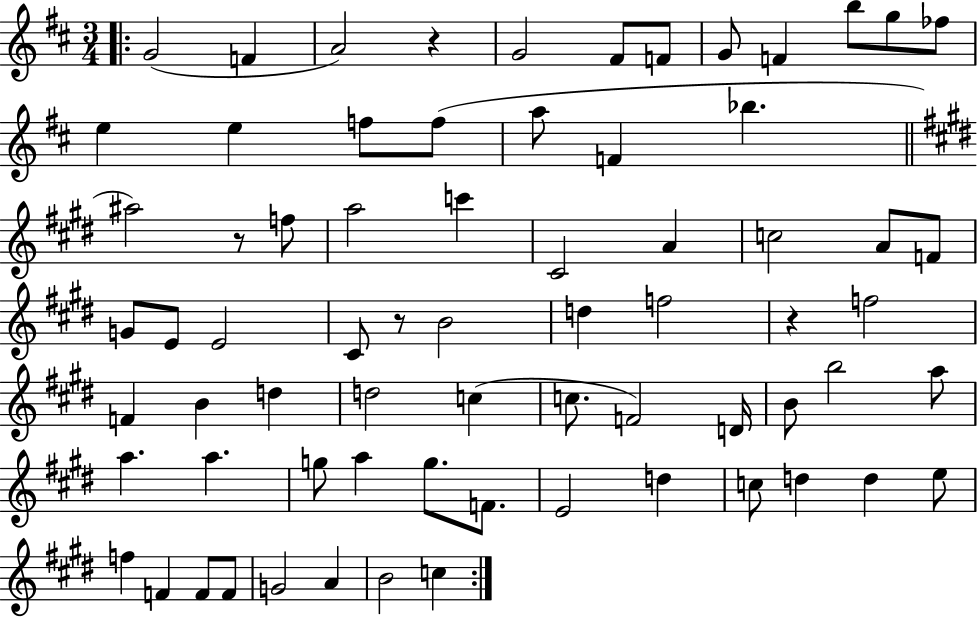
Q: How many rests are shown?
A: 4